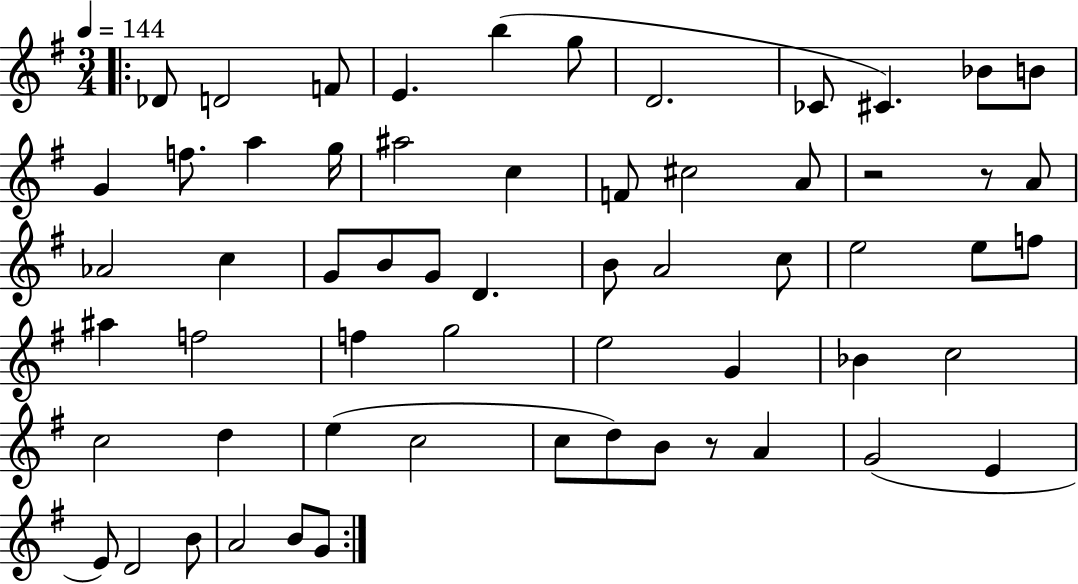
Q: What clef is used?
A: treble